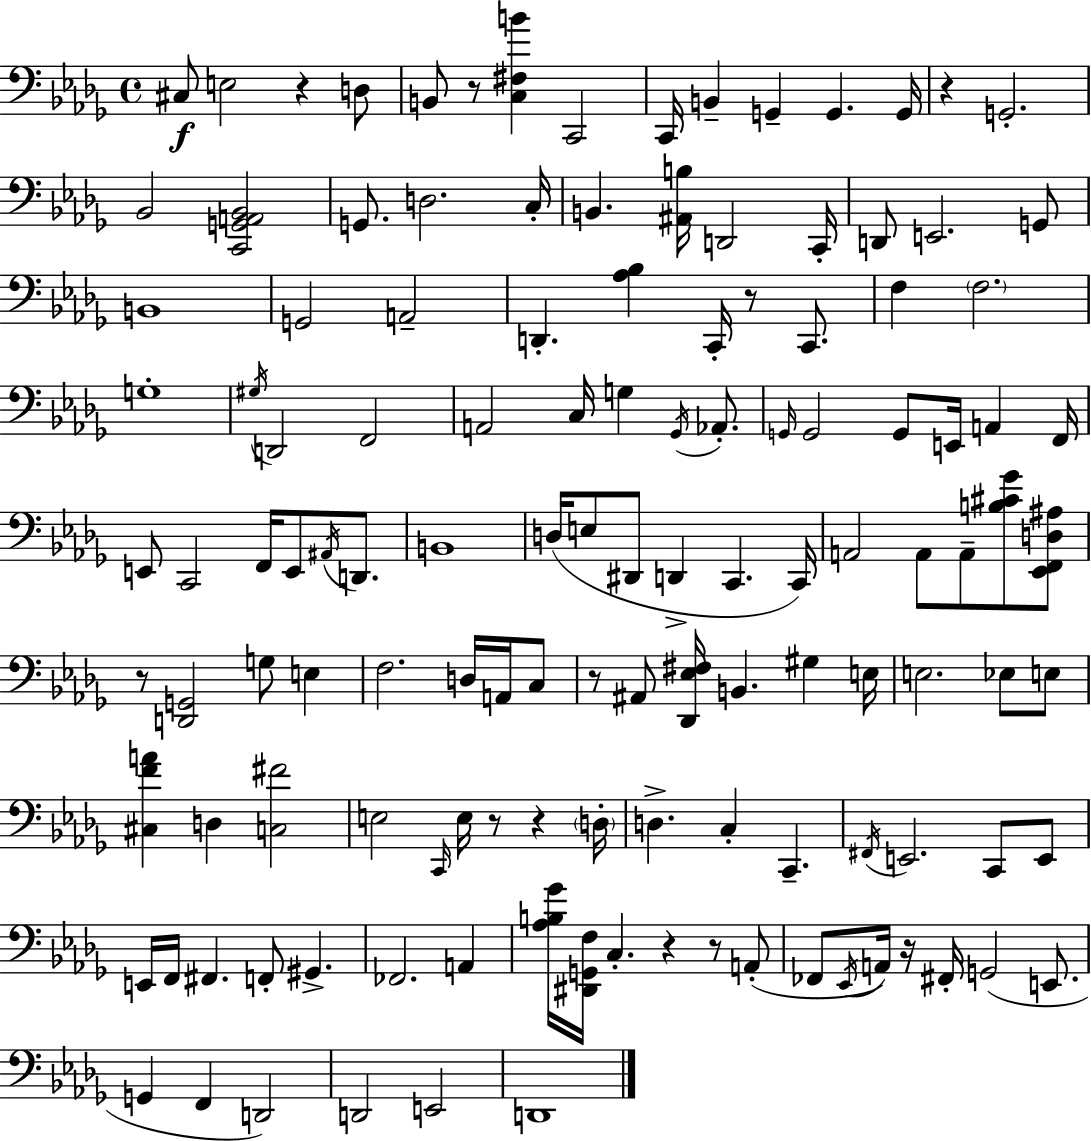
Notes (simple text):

C#3/e E3/h R/q D3/e B2/e R/e [C3,F#3,B4]/q C2/h C2/s B2/q G2/q G2/q. G2/s R/q G2/h. Bb2/h [C2,G2,A2,Bb2]/h G2/e. D3/h. C3/s B2/q. [A#2,B3]/s D2/h C2/s D2/e E2/h. G2/e B2/w G2/h A2/h D2/q. [Ab3,Bb3]/q C2/s R/e C2/e. F3/q F3/h. G3/w {G#3/s} D2/h F2/h A2/h C3/s G3/q {Gb2/s} Ab2/e. {G2/s} G2/h G2/e E2/s A2/q F2/s E2/e C2/h F2/s E2/e {A#2/s} D2/e. B2/w D3/s E3/e D#2/e D2/q C2/q. C2/s A2/h A2/e A2/e [B3,C#4,Gb4]/e [Eb2,F2,D3,A#3]/e R/e [D2,G2]/h G3/e E3/q F3/h. D3/s A2/s C3/e R/e A#2/e [Db2,Eb3,F#3]/s B2/q. G#3/q E3/s E3/h. Eb3/e E3/e [C#3,F4,A4]/q D3/q [C3,F#4]/h E3/h {C2/s} E3/s R/e R/q D3/s D3/q. C3/q C2/q. {F#2/s} E2/h. C2/e E2/e E2/s F2/s F#2/q. F2/e G#2/q. Fb2/h. A2/q [Ab3,B3,Gb4]/s [D#2,G2,F3]/s C3/q. R/q R/e A2/e Fb2/e {Eb2/s} A2/s R/s F#2/s G2/h E2/e. G2/q F2/q D2/h D2/h E2/h D2/w